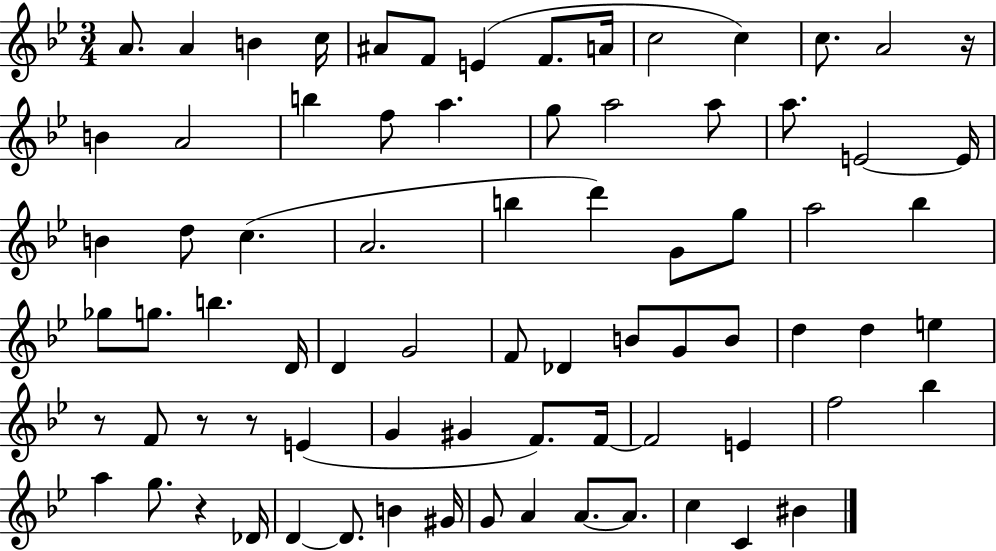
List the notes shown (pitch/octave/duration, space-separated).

A4/e. A4/q B4/q C5/s A#4/e F4/e E4/q F4/e. A4/s C5/h C5/q C5/e. A4/h R/s B4/q A4/h B5/q F5/e A5/q. G5/e A5/h A5/e A5/e. E4/h E4/s B4/q D5/e C5/q. A4/h. B5/q D6/q G4/e G5/e A5/h Bb5/q Gb5/e G5/e. B5/q. D4/s D4/q G4/h F4/e Db4/q B4/e G4/e B4/e D5/q D5/q E5/q R/e F4/e R/e R/e E4/q G4/q G#4/q F4/e. F4/s F4/h E4/q F5/h Bb5/q A5/q G5/e. R/q Db4/s D4/q D4/e. B4/q G#4/s G4/e A4/q A4/e. A4/e. C5/q C4/q B#4/q